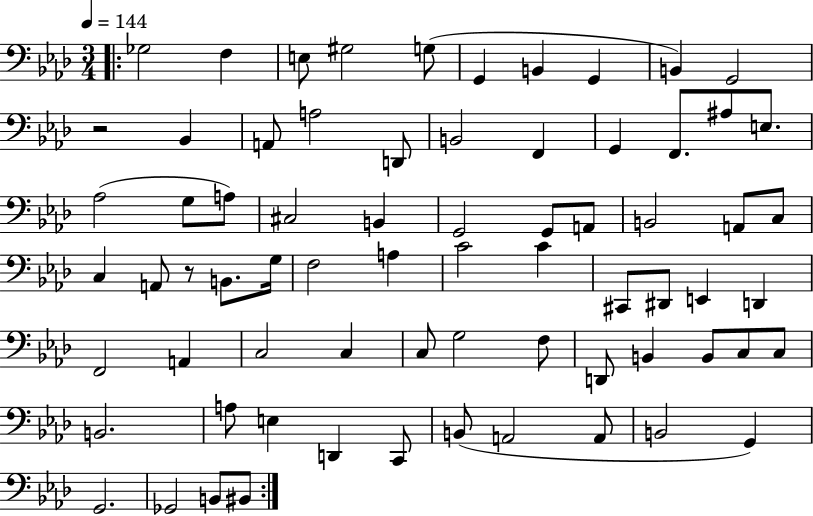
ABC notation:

X:1
T:
M:3/4
L:1/8
Q:1/4=144
K:Ab clef=bass
|: _G,4 F,2 | =E, ^G,4 (=G, | G,,2 =B,,2 G,,2 | =B,,2) G,,4 |
z4 B,,2 | =A,, =A,4 =D,, | =B,,4 F,,2 | G,,2 F,,3/2 ^A, =E,3/2 |
(A,4 G, =A,) | ^C,4 =B,,2 | G,,4 G,, =A,, | =B,,4 =A,, C, |
C,2 =A,, z =B,,3/2 G,/2 | F,4 =A,2 | C4 C2 | ^C,, ^D,, =E,,2 =D,,2 |
F,,4 =A,,2 | C,4 C,2 | C, G,4 F, | =D,, =B,,2 =B,, C, C, |
=B,,6 | =A, =E,2 =D,,2 C,, | (=B,, =A,,4 =A,, | =B,,4 G,,2) |
G,,6 | _G,,4 =B,, ^B,, :|